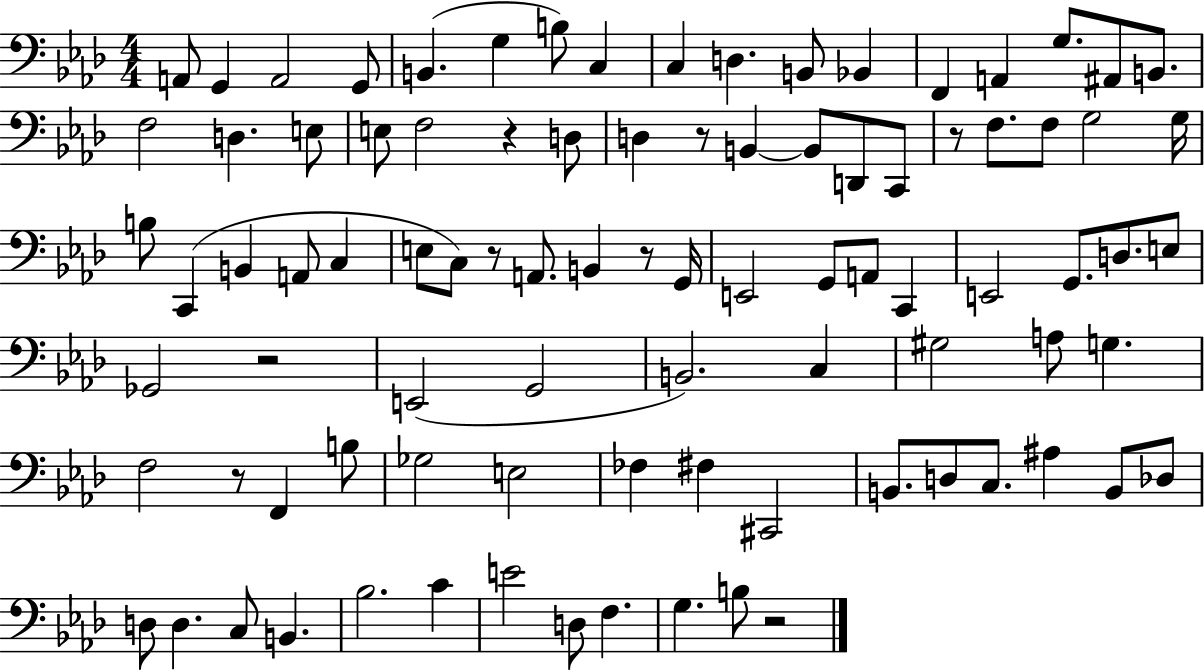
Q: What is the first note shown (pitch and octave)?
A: A2